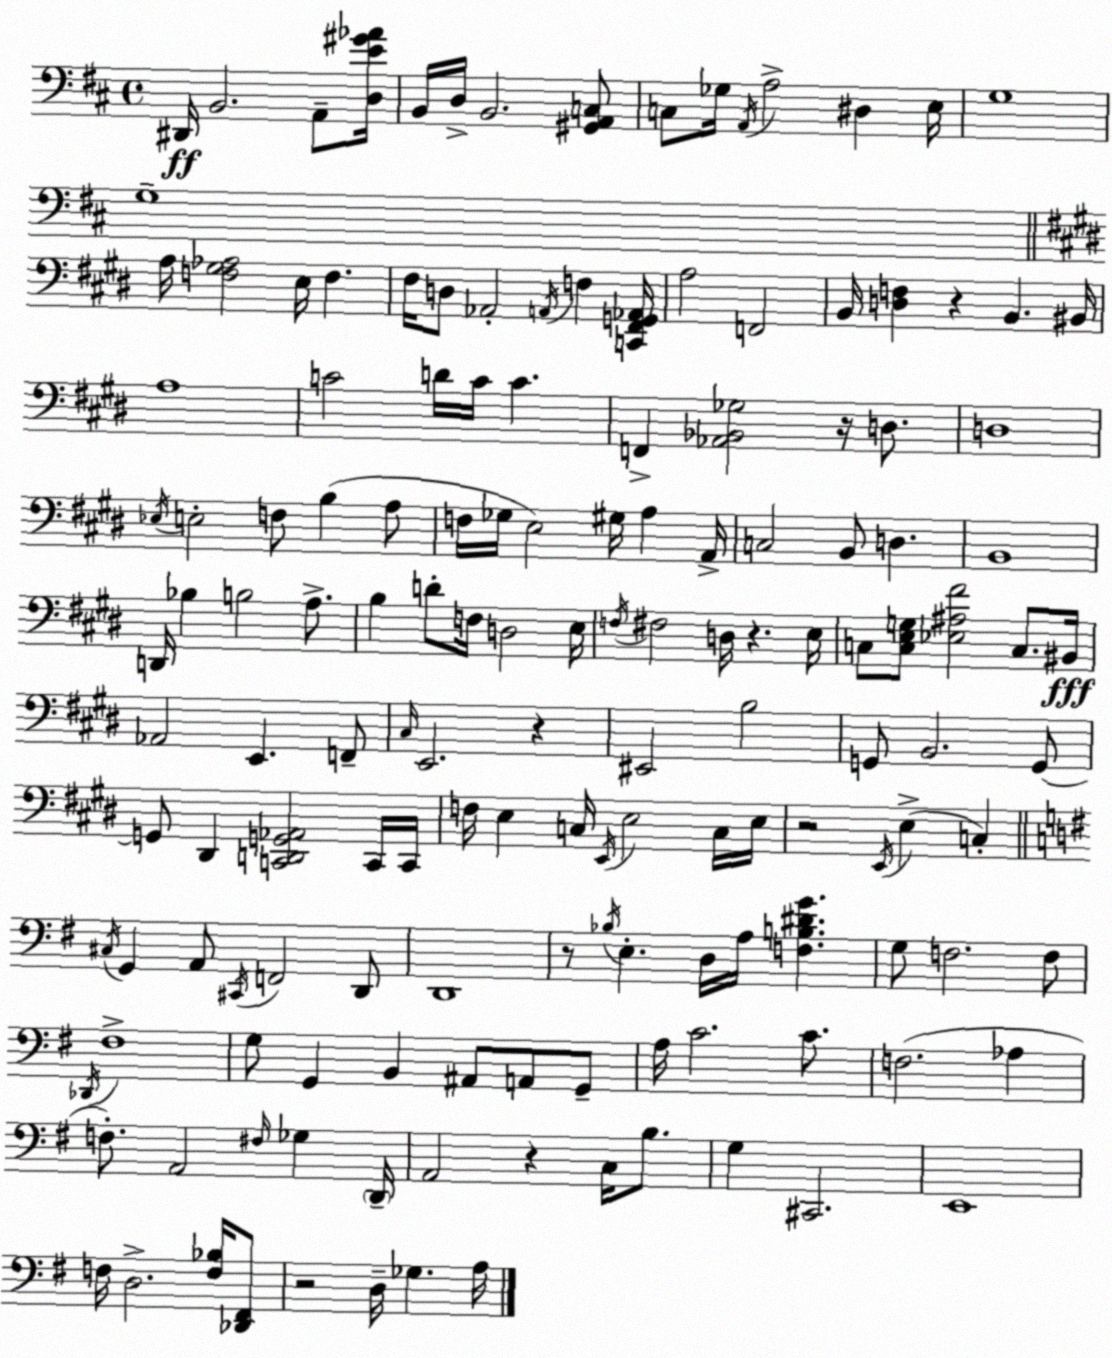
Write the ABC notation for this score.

X:1
T:
M:C
L:1/8
K:D clef=bass
!ff!^D,,/2 B,,6 !tenuto!A,, [=D,E^G_A]/2 | B,,/2 !accent!D,/2 B,,6 [^G,,A,,=C,] | =C, _G,/2 {/A,,/2} !accent!A,4 ^D,2 E,/2 | G,8 |
!tenuto!G,8 ||
K:E clef=bass
A,/2 [=F,G,_A,]4 E,/2 =F,3 | F,/2 =D, ._A,,4 {/=A,,/2} =F,2 [=C,,^F,,=G,,_A,,]/2 | A,4 =F,,4 | B,,/2 [=D,=F,]2 z2 B,,3 ^B,,/2 |
A,8 | =C4 =D/2 =C/2 =C3 | !accent!=F,,2 [_A,,_B,,_G,]4 z/2 =D,3/2 | =D,8 |
{/_E,/2} .=E,4 =F, (B,2 A, | =F,/2 _G,/2 E,4) ^G,/2 A,2 !accent!A,,/2 | =C,4 B,, =D,3 | B,,8 |
=D,,/2 _B,2 =B,4 !accent!A,3/2 | B,2 .=D =F,/2 =D,4 E,/2 | {/=F,/2} ^F,4 =D,/2 z3 E,/2 | =C, [=C,E,=G,] [_E,^A,F]4 =C,3/2 !fff!^B,,/2 |
_A,,4 E,,3 !tenuto!=F,, | {C,/2} E,,6 z2 | ^E,,4 B,4 | =G,, B,,6 =G,,- |
=G,, D,,2 [=C,,=D,,=G,,_A,,]4 =C,,/2 =C,,/2 | =F,/2 E,2 =C,/2 {/E,,/2} E,4 =C,/2 E,/2 | z4 {/E,,/2} (!accent!E,2 .=C,2) ||
K:G clef=bass
{/^C,/2} G,,2 A,, {/^C,,/2} =F,,4 D,, | D,,8 | z {/_B,/2} .E,3 D,/2 A,/2 [=F,=B,^DG]3 | G, =F,6 =F, |
{/_D,,/2} !accent!F,8 | G, G,,2 B,,2 ^A,, =A,, !tenuto!G,, | A,/2 C6 C3/2 | (=F,6 _A,2 |
.=F,3/2) A,,4 {^F,/2} _G,2 !tenuto!D,,/2 | A,,4 z2 C,/2 B,3/2 | G,2 ^C,,6 | E,,8 |
=F,/2 !accent!D,6 [=F,_B,]/2 [_D,,^F,,] | z4 !tenuto!D,/2 _G,3 A,/2 |]